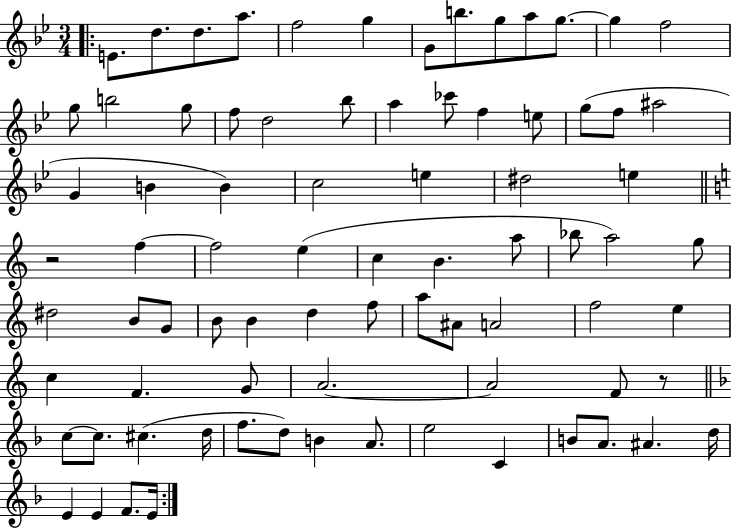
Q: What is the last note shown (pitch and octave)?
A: E4